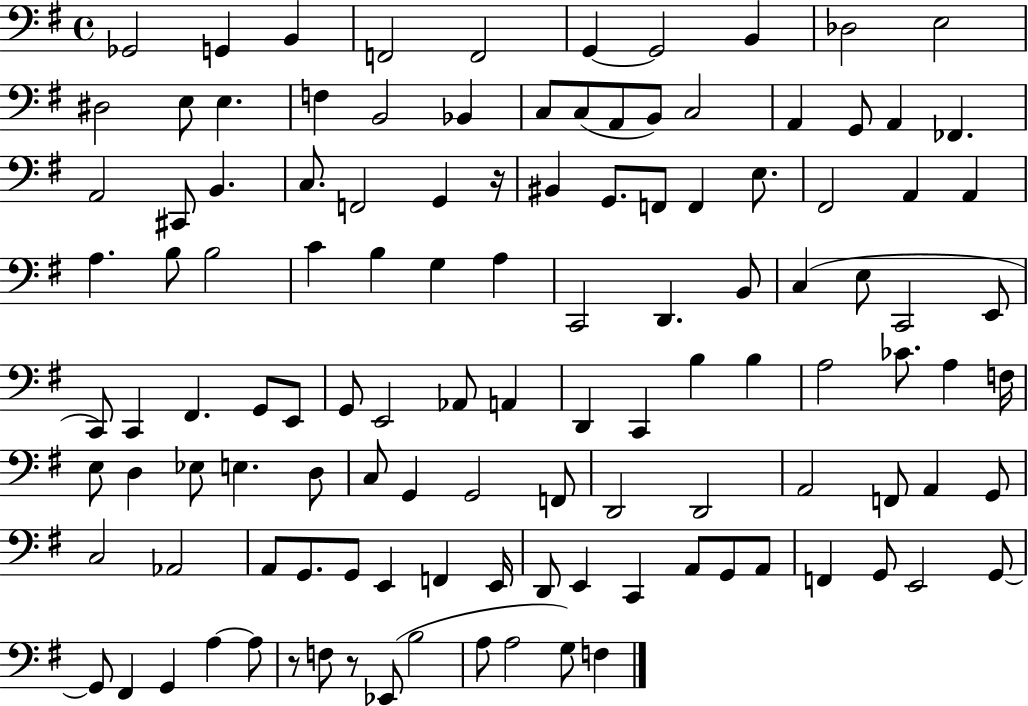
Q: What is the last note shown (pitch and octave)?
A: F3